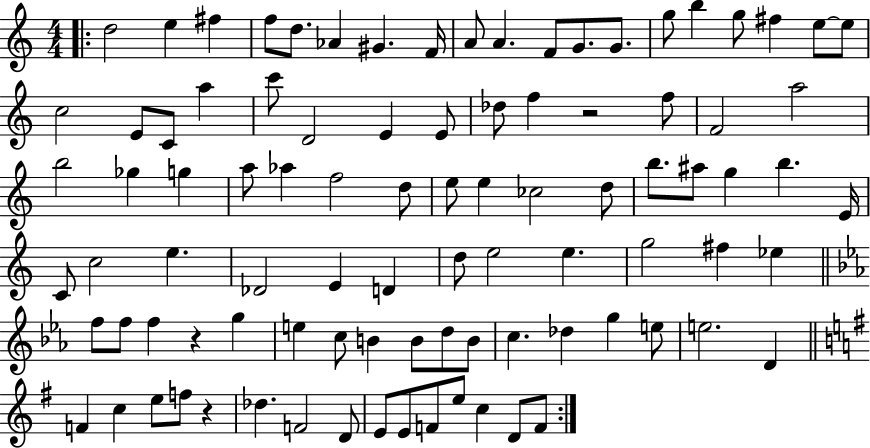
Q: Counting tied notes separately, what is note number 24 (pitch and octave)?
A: C6